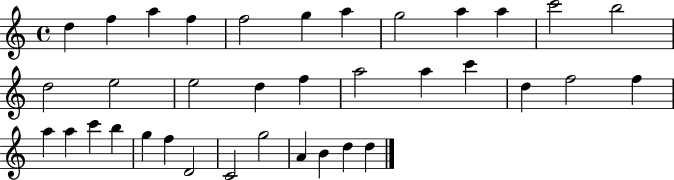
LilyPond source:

{
  \clef treble
  \time 4/4
  \defaultTimeSignature
  \key c \major
  d''4 f''4 a''4 f''4 | f''2 g''4 a''4 | g''2 a''4 a''4 | c'''2 b''2 | \break d''2 e''2 | e''2 d''4 f''4 | a''2 a''4 c'''4 | d''4 f''2 f''4 | \break a''4 a''4 c'''4 b''4 | g''4 f''4 d'2 | c'2 g''2 | a'4 b'4 d''4 d''4 | \break \bar "|."
}